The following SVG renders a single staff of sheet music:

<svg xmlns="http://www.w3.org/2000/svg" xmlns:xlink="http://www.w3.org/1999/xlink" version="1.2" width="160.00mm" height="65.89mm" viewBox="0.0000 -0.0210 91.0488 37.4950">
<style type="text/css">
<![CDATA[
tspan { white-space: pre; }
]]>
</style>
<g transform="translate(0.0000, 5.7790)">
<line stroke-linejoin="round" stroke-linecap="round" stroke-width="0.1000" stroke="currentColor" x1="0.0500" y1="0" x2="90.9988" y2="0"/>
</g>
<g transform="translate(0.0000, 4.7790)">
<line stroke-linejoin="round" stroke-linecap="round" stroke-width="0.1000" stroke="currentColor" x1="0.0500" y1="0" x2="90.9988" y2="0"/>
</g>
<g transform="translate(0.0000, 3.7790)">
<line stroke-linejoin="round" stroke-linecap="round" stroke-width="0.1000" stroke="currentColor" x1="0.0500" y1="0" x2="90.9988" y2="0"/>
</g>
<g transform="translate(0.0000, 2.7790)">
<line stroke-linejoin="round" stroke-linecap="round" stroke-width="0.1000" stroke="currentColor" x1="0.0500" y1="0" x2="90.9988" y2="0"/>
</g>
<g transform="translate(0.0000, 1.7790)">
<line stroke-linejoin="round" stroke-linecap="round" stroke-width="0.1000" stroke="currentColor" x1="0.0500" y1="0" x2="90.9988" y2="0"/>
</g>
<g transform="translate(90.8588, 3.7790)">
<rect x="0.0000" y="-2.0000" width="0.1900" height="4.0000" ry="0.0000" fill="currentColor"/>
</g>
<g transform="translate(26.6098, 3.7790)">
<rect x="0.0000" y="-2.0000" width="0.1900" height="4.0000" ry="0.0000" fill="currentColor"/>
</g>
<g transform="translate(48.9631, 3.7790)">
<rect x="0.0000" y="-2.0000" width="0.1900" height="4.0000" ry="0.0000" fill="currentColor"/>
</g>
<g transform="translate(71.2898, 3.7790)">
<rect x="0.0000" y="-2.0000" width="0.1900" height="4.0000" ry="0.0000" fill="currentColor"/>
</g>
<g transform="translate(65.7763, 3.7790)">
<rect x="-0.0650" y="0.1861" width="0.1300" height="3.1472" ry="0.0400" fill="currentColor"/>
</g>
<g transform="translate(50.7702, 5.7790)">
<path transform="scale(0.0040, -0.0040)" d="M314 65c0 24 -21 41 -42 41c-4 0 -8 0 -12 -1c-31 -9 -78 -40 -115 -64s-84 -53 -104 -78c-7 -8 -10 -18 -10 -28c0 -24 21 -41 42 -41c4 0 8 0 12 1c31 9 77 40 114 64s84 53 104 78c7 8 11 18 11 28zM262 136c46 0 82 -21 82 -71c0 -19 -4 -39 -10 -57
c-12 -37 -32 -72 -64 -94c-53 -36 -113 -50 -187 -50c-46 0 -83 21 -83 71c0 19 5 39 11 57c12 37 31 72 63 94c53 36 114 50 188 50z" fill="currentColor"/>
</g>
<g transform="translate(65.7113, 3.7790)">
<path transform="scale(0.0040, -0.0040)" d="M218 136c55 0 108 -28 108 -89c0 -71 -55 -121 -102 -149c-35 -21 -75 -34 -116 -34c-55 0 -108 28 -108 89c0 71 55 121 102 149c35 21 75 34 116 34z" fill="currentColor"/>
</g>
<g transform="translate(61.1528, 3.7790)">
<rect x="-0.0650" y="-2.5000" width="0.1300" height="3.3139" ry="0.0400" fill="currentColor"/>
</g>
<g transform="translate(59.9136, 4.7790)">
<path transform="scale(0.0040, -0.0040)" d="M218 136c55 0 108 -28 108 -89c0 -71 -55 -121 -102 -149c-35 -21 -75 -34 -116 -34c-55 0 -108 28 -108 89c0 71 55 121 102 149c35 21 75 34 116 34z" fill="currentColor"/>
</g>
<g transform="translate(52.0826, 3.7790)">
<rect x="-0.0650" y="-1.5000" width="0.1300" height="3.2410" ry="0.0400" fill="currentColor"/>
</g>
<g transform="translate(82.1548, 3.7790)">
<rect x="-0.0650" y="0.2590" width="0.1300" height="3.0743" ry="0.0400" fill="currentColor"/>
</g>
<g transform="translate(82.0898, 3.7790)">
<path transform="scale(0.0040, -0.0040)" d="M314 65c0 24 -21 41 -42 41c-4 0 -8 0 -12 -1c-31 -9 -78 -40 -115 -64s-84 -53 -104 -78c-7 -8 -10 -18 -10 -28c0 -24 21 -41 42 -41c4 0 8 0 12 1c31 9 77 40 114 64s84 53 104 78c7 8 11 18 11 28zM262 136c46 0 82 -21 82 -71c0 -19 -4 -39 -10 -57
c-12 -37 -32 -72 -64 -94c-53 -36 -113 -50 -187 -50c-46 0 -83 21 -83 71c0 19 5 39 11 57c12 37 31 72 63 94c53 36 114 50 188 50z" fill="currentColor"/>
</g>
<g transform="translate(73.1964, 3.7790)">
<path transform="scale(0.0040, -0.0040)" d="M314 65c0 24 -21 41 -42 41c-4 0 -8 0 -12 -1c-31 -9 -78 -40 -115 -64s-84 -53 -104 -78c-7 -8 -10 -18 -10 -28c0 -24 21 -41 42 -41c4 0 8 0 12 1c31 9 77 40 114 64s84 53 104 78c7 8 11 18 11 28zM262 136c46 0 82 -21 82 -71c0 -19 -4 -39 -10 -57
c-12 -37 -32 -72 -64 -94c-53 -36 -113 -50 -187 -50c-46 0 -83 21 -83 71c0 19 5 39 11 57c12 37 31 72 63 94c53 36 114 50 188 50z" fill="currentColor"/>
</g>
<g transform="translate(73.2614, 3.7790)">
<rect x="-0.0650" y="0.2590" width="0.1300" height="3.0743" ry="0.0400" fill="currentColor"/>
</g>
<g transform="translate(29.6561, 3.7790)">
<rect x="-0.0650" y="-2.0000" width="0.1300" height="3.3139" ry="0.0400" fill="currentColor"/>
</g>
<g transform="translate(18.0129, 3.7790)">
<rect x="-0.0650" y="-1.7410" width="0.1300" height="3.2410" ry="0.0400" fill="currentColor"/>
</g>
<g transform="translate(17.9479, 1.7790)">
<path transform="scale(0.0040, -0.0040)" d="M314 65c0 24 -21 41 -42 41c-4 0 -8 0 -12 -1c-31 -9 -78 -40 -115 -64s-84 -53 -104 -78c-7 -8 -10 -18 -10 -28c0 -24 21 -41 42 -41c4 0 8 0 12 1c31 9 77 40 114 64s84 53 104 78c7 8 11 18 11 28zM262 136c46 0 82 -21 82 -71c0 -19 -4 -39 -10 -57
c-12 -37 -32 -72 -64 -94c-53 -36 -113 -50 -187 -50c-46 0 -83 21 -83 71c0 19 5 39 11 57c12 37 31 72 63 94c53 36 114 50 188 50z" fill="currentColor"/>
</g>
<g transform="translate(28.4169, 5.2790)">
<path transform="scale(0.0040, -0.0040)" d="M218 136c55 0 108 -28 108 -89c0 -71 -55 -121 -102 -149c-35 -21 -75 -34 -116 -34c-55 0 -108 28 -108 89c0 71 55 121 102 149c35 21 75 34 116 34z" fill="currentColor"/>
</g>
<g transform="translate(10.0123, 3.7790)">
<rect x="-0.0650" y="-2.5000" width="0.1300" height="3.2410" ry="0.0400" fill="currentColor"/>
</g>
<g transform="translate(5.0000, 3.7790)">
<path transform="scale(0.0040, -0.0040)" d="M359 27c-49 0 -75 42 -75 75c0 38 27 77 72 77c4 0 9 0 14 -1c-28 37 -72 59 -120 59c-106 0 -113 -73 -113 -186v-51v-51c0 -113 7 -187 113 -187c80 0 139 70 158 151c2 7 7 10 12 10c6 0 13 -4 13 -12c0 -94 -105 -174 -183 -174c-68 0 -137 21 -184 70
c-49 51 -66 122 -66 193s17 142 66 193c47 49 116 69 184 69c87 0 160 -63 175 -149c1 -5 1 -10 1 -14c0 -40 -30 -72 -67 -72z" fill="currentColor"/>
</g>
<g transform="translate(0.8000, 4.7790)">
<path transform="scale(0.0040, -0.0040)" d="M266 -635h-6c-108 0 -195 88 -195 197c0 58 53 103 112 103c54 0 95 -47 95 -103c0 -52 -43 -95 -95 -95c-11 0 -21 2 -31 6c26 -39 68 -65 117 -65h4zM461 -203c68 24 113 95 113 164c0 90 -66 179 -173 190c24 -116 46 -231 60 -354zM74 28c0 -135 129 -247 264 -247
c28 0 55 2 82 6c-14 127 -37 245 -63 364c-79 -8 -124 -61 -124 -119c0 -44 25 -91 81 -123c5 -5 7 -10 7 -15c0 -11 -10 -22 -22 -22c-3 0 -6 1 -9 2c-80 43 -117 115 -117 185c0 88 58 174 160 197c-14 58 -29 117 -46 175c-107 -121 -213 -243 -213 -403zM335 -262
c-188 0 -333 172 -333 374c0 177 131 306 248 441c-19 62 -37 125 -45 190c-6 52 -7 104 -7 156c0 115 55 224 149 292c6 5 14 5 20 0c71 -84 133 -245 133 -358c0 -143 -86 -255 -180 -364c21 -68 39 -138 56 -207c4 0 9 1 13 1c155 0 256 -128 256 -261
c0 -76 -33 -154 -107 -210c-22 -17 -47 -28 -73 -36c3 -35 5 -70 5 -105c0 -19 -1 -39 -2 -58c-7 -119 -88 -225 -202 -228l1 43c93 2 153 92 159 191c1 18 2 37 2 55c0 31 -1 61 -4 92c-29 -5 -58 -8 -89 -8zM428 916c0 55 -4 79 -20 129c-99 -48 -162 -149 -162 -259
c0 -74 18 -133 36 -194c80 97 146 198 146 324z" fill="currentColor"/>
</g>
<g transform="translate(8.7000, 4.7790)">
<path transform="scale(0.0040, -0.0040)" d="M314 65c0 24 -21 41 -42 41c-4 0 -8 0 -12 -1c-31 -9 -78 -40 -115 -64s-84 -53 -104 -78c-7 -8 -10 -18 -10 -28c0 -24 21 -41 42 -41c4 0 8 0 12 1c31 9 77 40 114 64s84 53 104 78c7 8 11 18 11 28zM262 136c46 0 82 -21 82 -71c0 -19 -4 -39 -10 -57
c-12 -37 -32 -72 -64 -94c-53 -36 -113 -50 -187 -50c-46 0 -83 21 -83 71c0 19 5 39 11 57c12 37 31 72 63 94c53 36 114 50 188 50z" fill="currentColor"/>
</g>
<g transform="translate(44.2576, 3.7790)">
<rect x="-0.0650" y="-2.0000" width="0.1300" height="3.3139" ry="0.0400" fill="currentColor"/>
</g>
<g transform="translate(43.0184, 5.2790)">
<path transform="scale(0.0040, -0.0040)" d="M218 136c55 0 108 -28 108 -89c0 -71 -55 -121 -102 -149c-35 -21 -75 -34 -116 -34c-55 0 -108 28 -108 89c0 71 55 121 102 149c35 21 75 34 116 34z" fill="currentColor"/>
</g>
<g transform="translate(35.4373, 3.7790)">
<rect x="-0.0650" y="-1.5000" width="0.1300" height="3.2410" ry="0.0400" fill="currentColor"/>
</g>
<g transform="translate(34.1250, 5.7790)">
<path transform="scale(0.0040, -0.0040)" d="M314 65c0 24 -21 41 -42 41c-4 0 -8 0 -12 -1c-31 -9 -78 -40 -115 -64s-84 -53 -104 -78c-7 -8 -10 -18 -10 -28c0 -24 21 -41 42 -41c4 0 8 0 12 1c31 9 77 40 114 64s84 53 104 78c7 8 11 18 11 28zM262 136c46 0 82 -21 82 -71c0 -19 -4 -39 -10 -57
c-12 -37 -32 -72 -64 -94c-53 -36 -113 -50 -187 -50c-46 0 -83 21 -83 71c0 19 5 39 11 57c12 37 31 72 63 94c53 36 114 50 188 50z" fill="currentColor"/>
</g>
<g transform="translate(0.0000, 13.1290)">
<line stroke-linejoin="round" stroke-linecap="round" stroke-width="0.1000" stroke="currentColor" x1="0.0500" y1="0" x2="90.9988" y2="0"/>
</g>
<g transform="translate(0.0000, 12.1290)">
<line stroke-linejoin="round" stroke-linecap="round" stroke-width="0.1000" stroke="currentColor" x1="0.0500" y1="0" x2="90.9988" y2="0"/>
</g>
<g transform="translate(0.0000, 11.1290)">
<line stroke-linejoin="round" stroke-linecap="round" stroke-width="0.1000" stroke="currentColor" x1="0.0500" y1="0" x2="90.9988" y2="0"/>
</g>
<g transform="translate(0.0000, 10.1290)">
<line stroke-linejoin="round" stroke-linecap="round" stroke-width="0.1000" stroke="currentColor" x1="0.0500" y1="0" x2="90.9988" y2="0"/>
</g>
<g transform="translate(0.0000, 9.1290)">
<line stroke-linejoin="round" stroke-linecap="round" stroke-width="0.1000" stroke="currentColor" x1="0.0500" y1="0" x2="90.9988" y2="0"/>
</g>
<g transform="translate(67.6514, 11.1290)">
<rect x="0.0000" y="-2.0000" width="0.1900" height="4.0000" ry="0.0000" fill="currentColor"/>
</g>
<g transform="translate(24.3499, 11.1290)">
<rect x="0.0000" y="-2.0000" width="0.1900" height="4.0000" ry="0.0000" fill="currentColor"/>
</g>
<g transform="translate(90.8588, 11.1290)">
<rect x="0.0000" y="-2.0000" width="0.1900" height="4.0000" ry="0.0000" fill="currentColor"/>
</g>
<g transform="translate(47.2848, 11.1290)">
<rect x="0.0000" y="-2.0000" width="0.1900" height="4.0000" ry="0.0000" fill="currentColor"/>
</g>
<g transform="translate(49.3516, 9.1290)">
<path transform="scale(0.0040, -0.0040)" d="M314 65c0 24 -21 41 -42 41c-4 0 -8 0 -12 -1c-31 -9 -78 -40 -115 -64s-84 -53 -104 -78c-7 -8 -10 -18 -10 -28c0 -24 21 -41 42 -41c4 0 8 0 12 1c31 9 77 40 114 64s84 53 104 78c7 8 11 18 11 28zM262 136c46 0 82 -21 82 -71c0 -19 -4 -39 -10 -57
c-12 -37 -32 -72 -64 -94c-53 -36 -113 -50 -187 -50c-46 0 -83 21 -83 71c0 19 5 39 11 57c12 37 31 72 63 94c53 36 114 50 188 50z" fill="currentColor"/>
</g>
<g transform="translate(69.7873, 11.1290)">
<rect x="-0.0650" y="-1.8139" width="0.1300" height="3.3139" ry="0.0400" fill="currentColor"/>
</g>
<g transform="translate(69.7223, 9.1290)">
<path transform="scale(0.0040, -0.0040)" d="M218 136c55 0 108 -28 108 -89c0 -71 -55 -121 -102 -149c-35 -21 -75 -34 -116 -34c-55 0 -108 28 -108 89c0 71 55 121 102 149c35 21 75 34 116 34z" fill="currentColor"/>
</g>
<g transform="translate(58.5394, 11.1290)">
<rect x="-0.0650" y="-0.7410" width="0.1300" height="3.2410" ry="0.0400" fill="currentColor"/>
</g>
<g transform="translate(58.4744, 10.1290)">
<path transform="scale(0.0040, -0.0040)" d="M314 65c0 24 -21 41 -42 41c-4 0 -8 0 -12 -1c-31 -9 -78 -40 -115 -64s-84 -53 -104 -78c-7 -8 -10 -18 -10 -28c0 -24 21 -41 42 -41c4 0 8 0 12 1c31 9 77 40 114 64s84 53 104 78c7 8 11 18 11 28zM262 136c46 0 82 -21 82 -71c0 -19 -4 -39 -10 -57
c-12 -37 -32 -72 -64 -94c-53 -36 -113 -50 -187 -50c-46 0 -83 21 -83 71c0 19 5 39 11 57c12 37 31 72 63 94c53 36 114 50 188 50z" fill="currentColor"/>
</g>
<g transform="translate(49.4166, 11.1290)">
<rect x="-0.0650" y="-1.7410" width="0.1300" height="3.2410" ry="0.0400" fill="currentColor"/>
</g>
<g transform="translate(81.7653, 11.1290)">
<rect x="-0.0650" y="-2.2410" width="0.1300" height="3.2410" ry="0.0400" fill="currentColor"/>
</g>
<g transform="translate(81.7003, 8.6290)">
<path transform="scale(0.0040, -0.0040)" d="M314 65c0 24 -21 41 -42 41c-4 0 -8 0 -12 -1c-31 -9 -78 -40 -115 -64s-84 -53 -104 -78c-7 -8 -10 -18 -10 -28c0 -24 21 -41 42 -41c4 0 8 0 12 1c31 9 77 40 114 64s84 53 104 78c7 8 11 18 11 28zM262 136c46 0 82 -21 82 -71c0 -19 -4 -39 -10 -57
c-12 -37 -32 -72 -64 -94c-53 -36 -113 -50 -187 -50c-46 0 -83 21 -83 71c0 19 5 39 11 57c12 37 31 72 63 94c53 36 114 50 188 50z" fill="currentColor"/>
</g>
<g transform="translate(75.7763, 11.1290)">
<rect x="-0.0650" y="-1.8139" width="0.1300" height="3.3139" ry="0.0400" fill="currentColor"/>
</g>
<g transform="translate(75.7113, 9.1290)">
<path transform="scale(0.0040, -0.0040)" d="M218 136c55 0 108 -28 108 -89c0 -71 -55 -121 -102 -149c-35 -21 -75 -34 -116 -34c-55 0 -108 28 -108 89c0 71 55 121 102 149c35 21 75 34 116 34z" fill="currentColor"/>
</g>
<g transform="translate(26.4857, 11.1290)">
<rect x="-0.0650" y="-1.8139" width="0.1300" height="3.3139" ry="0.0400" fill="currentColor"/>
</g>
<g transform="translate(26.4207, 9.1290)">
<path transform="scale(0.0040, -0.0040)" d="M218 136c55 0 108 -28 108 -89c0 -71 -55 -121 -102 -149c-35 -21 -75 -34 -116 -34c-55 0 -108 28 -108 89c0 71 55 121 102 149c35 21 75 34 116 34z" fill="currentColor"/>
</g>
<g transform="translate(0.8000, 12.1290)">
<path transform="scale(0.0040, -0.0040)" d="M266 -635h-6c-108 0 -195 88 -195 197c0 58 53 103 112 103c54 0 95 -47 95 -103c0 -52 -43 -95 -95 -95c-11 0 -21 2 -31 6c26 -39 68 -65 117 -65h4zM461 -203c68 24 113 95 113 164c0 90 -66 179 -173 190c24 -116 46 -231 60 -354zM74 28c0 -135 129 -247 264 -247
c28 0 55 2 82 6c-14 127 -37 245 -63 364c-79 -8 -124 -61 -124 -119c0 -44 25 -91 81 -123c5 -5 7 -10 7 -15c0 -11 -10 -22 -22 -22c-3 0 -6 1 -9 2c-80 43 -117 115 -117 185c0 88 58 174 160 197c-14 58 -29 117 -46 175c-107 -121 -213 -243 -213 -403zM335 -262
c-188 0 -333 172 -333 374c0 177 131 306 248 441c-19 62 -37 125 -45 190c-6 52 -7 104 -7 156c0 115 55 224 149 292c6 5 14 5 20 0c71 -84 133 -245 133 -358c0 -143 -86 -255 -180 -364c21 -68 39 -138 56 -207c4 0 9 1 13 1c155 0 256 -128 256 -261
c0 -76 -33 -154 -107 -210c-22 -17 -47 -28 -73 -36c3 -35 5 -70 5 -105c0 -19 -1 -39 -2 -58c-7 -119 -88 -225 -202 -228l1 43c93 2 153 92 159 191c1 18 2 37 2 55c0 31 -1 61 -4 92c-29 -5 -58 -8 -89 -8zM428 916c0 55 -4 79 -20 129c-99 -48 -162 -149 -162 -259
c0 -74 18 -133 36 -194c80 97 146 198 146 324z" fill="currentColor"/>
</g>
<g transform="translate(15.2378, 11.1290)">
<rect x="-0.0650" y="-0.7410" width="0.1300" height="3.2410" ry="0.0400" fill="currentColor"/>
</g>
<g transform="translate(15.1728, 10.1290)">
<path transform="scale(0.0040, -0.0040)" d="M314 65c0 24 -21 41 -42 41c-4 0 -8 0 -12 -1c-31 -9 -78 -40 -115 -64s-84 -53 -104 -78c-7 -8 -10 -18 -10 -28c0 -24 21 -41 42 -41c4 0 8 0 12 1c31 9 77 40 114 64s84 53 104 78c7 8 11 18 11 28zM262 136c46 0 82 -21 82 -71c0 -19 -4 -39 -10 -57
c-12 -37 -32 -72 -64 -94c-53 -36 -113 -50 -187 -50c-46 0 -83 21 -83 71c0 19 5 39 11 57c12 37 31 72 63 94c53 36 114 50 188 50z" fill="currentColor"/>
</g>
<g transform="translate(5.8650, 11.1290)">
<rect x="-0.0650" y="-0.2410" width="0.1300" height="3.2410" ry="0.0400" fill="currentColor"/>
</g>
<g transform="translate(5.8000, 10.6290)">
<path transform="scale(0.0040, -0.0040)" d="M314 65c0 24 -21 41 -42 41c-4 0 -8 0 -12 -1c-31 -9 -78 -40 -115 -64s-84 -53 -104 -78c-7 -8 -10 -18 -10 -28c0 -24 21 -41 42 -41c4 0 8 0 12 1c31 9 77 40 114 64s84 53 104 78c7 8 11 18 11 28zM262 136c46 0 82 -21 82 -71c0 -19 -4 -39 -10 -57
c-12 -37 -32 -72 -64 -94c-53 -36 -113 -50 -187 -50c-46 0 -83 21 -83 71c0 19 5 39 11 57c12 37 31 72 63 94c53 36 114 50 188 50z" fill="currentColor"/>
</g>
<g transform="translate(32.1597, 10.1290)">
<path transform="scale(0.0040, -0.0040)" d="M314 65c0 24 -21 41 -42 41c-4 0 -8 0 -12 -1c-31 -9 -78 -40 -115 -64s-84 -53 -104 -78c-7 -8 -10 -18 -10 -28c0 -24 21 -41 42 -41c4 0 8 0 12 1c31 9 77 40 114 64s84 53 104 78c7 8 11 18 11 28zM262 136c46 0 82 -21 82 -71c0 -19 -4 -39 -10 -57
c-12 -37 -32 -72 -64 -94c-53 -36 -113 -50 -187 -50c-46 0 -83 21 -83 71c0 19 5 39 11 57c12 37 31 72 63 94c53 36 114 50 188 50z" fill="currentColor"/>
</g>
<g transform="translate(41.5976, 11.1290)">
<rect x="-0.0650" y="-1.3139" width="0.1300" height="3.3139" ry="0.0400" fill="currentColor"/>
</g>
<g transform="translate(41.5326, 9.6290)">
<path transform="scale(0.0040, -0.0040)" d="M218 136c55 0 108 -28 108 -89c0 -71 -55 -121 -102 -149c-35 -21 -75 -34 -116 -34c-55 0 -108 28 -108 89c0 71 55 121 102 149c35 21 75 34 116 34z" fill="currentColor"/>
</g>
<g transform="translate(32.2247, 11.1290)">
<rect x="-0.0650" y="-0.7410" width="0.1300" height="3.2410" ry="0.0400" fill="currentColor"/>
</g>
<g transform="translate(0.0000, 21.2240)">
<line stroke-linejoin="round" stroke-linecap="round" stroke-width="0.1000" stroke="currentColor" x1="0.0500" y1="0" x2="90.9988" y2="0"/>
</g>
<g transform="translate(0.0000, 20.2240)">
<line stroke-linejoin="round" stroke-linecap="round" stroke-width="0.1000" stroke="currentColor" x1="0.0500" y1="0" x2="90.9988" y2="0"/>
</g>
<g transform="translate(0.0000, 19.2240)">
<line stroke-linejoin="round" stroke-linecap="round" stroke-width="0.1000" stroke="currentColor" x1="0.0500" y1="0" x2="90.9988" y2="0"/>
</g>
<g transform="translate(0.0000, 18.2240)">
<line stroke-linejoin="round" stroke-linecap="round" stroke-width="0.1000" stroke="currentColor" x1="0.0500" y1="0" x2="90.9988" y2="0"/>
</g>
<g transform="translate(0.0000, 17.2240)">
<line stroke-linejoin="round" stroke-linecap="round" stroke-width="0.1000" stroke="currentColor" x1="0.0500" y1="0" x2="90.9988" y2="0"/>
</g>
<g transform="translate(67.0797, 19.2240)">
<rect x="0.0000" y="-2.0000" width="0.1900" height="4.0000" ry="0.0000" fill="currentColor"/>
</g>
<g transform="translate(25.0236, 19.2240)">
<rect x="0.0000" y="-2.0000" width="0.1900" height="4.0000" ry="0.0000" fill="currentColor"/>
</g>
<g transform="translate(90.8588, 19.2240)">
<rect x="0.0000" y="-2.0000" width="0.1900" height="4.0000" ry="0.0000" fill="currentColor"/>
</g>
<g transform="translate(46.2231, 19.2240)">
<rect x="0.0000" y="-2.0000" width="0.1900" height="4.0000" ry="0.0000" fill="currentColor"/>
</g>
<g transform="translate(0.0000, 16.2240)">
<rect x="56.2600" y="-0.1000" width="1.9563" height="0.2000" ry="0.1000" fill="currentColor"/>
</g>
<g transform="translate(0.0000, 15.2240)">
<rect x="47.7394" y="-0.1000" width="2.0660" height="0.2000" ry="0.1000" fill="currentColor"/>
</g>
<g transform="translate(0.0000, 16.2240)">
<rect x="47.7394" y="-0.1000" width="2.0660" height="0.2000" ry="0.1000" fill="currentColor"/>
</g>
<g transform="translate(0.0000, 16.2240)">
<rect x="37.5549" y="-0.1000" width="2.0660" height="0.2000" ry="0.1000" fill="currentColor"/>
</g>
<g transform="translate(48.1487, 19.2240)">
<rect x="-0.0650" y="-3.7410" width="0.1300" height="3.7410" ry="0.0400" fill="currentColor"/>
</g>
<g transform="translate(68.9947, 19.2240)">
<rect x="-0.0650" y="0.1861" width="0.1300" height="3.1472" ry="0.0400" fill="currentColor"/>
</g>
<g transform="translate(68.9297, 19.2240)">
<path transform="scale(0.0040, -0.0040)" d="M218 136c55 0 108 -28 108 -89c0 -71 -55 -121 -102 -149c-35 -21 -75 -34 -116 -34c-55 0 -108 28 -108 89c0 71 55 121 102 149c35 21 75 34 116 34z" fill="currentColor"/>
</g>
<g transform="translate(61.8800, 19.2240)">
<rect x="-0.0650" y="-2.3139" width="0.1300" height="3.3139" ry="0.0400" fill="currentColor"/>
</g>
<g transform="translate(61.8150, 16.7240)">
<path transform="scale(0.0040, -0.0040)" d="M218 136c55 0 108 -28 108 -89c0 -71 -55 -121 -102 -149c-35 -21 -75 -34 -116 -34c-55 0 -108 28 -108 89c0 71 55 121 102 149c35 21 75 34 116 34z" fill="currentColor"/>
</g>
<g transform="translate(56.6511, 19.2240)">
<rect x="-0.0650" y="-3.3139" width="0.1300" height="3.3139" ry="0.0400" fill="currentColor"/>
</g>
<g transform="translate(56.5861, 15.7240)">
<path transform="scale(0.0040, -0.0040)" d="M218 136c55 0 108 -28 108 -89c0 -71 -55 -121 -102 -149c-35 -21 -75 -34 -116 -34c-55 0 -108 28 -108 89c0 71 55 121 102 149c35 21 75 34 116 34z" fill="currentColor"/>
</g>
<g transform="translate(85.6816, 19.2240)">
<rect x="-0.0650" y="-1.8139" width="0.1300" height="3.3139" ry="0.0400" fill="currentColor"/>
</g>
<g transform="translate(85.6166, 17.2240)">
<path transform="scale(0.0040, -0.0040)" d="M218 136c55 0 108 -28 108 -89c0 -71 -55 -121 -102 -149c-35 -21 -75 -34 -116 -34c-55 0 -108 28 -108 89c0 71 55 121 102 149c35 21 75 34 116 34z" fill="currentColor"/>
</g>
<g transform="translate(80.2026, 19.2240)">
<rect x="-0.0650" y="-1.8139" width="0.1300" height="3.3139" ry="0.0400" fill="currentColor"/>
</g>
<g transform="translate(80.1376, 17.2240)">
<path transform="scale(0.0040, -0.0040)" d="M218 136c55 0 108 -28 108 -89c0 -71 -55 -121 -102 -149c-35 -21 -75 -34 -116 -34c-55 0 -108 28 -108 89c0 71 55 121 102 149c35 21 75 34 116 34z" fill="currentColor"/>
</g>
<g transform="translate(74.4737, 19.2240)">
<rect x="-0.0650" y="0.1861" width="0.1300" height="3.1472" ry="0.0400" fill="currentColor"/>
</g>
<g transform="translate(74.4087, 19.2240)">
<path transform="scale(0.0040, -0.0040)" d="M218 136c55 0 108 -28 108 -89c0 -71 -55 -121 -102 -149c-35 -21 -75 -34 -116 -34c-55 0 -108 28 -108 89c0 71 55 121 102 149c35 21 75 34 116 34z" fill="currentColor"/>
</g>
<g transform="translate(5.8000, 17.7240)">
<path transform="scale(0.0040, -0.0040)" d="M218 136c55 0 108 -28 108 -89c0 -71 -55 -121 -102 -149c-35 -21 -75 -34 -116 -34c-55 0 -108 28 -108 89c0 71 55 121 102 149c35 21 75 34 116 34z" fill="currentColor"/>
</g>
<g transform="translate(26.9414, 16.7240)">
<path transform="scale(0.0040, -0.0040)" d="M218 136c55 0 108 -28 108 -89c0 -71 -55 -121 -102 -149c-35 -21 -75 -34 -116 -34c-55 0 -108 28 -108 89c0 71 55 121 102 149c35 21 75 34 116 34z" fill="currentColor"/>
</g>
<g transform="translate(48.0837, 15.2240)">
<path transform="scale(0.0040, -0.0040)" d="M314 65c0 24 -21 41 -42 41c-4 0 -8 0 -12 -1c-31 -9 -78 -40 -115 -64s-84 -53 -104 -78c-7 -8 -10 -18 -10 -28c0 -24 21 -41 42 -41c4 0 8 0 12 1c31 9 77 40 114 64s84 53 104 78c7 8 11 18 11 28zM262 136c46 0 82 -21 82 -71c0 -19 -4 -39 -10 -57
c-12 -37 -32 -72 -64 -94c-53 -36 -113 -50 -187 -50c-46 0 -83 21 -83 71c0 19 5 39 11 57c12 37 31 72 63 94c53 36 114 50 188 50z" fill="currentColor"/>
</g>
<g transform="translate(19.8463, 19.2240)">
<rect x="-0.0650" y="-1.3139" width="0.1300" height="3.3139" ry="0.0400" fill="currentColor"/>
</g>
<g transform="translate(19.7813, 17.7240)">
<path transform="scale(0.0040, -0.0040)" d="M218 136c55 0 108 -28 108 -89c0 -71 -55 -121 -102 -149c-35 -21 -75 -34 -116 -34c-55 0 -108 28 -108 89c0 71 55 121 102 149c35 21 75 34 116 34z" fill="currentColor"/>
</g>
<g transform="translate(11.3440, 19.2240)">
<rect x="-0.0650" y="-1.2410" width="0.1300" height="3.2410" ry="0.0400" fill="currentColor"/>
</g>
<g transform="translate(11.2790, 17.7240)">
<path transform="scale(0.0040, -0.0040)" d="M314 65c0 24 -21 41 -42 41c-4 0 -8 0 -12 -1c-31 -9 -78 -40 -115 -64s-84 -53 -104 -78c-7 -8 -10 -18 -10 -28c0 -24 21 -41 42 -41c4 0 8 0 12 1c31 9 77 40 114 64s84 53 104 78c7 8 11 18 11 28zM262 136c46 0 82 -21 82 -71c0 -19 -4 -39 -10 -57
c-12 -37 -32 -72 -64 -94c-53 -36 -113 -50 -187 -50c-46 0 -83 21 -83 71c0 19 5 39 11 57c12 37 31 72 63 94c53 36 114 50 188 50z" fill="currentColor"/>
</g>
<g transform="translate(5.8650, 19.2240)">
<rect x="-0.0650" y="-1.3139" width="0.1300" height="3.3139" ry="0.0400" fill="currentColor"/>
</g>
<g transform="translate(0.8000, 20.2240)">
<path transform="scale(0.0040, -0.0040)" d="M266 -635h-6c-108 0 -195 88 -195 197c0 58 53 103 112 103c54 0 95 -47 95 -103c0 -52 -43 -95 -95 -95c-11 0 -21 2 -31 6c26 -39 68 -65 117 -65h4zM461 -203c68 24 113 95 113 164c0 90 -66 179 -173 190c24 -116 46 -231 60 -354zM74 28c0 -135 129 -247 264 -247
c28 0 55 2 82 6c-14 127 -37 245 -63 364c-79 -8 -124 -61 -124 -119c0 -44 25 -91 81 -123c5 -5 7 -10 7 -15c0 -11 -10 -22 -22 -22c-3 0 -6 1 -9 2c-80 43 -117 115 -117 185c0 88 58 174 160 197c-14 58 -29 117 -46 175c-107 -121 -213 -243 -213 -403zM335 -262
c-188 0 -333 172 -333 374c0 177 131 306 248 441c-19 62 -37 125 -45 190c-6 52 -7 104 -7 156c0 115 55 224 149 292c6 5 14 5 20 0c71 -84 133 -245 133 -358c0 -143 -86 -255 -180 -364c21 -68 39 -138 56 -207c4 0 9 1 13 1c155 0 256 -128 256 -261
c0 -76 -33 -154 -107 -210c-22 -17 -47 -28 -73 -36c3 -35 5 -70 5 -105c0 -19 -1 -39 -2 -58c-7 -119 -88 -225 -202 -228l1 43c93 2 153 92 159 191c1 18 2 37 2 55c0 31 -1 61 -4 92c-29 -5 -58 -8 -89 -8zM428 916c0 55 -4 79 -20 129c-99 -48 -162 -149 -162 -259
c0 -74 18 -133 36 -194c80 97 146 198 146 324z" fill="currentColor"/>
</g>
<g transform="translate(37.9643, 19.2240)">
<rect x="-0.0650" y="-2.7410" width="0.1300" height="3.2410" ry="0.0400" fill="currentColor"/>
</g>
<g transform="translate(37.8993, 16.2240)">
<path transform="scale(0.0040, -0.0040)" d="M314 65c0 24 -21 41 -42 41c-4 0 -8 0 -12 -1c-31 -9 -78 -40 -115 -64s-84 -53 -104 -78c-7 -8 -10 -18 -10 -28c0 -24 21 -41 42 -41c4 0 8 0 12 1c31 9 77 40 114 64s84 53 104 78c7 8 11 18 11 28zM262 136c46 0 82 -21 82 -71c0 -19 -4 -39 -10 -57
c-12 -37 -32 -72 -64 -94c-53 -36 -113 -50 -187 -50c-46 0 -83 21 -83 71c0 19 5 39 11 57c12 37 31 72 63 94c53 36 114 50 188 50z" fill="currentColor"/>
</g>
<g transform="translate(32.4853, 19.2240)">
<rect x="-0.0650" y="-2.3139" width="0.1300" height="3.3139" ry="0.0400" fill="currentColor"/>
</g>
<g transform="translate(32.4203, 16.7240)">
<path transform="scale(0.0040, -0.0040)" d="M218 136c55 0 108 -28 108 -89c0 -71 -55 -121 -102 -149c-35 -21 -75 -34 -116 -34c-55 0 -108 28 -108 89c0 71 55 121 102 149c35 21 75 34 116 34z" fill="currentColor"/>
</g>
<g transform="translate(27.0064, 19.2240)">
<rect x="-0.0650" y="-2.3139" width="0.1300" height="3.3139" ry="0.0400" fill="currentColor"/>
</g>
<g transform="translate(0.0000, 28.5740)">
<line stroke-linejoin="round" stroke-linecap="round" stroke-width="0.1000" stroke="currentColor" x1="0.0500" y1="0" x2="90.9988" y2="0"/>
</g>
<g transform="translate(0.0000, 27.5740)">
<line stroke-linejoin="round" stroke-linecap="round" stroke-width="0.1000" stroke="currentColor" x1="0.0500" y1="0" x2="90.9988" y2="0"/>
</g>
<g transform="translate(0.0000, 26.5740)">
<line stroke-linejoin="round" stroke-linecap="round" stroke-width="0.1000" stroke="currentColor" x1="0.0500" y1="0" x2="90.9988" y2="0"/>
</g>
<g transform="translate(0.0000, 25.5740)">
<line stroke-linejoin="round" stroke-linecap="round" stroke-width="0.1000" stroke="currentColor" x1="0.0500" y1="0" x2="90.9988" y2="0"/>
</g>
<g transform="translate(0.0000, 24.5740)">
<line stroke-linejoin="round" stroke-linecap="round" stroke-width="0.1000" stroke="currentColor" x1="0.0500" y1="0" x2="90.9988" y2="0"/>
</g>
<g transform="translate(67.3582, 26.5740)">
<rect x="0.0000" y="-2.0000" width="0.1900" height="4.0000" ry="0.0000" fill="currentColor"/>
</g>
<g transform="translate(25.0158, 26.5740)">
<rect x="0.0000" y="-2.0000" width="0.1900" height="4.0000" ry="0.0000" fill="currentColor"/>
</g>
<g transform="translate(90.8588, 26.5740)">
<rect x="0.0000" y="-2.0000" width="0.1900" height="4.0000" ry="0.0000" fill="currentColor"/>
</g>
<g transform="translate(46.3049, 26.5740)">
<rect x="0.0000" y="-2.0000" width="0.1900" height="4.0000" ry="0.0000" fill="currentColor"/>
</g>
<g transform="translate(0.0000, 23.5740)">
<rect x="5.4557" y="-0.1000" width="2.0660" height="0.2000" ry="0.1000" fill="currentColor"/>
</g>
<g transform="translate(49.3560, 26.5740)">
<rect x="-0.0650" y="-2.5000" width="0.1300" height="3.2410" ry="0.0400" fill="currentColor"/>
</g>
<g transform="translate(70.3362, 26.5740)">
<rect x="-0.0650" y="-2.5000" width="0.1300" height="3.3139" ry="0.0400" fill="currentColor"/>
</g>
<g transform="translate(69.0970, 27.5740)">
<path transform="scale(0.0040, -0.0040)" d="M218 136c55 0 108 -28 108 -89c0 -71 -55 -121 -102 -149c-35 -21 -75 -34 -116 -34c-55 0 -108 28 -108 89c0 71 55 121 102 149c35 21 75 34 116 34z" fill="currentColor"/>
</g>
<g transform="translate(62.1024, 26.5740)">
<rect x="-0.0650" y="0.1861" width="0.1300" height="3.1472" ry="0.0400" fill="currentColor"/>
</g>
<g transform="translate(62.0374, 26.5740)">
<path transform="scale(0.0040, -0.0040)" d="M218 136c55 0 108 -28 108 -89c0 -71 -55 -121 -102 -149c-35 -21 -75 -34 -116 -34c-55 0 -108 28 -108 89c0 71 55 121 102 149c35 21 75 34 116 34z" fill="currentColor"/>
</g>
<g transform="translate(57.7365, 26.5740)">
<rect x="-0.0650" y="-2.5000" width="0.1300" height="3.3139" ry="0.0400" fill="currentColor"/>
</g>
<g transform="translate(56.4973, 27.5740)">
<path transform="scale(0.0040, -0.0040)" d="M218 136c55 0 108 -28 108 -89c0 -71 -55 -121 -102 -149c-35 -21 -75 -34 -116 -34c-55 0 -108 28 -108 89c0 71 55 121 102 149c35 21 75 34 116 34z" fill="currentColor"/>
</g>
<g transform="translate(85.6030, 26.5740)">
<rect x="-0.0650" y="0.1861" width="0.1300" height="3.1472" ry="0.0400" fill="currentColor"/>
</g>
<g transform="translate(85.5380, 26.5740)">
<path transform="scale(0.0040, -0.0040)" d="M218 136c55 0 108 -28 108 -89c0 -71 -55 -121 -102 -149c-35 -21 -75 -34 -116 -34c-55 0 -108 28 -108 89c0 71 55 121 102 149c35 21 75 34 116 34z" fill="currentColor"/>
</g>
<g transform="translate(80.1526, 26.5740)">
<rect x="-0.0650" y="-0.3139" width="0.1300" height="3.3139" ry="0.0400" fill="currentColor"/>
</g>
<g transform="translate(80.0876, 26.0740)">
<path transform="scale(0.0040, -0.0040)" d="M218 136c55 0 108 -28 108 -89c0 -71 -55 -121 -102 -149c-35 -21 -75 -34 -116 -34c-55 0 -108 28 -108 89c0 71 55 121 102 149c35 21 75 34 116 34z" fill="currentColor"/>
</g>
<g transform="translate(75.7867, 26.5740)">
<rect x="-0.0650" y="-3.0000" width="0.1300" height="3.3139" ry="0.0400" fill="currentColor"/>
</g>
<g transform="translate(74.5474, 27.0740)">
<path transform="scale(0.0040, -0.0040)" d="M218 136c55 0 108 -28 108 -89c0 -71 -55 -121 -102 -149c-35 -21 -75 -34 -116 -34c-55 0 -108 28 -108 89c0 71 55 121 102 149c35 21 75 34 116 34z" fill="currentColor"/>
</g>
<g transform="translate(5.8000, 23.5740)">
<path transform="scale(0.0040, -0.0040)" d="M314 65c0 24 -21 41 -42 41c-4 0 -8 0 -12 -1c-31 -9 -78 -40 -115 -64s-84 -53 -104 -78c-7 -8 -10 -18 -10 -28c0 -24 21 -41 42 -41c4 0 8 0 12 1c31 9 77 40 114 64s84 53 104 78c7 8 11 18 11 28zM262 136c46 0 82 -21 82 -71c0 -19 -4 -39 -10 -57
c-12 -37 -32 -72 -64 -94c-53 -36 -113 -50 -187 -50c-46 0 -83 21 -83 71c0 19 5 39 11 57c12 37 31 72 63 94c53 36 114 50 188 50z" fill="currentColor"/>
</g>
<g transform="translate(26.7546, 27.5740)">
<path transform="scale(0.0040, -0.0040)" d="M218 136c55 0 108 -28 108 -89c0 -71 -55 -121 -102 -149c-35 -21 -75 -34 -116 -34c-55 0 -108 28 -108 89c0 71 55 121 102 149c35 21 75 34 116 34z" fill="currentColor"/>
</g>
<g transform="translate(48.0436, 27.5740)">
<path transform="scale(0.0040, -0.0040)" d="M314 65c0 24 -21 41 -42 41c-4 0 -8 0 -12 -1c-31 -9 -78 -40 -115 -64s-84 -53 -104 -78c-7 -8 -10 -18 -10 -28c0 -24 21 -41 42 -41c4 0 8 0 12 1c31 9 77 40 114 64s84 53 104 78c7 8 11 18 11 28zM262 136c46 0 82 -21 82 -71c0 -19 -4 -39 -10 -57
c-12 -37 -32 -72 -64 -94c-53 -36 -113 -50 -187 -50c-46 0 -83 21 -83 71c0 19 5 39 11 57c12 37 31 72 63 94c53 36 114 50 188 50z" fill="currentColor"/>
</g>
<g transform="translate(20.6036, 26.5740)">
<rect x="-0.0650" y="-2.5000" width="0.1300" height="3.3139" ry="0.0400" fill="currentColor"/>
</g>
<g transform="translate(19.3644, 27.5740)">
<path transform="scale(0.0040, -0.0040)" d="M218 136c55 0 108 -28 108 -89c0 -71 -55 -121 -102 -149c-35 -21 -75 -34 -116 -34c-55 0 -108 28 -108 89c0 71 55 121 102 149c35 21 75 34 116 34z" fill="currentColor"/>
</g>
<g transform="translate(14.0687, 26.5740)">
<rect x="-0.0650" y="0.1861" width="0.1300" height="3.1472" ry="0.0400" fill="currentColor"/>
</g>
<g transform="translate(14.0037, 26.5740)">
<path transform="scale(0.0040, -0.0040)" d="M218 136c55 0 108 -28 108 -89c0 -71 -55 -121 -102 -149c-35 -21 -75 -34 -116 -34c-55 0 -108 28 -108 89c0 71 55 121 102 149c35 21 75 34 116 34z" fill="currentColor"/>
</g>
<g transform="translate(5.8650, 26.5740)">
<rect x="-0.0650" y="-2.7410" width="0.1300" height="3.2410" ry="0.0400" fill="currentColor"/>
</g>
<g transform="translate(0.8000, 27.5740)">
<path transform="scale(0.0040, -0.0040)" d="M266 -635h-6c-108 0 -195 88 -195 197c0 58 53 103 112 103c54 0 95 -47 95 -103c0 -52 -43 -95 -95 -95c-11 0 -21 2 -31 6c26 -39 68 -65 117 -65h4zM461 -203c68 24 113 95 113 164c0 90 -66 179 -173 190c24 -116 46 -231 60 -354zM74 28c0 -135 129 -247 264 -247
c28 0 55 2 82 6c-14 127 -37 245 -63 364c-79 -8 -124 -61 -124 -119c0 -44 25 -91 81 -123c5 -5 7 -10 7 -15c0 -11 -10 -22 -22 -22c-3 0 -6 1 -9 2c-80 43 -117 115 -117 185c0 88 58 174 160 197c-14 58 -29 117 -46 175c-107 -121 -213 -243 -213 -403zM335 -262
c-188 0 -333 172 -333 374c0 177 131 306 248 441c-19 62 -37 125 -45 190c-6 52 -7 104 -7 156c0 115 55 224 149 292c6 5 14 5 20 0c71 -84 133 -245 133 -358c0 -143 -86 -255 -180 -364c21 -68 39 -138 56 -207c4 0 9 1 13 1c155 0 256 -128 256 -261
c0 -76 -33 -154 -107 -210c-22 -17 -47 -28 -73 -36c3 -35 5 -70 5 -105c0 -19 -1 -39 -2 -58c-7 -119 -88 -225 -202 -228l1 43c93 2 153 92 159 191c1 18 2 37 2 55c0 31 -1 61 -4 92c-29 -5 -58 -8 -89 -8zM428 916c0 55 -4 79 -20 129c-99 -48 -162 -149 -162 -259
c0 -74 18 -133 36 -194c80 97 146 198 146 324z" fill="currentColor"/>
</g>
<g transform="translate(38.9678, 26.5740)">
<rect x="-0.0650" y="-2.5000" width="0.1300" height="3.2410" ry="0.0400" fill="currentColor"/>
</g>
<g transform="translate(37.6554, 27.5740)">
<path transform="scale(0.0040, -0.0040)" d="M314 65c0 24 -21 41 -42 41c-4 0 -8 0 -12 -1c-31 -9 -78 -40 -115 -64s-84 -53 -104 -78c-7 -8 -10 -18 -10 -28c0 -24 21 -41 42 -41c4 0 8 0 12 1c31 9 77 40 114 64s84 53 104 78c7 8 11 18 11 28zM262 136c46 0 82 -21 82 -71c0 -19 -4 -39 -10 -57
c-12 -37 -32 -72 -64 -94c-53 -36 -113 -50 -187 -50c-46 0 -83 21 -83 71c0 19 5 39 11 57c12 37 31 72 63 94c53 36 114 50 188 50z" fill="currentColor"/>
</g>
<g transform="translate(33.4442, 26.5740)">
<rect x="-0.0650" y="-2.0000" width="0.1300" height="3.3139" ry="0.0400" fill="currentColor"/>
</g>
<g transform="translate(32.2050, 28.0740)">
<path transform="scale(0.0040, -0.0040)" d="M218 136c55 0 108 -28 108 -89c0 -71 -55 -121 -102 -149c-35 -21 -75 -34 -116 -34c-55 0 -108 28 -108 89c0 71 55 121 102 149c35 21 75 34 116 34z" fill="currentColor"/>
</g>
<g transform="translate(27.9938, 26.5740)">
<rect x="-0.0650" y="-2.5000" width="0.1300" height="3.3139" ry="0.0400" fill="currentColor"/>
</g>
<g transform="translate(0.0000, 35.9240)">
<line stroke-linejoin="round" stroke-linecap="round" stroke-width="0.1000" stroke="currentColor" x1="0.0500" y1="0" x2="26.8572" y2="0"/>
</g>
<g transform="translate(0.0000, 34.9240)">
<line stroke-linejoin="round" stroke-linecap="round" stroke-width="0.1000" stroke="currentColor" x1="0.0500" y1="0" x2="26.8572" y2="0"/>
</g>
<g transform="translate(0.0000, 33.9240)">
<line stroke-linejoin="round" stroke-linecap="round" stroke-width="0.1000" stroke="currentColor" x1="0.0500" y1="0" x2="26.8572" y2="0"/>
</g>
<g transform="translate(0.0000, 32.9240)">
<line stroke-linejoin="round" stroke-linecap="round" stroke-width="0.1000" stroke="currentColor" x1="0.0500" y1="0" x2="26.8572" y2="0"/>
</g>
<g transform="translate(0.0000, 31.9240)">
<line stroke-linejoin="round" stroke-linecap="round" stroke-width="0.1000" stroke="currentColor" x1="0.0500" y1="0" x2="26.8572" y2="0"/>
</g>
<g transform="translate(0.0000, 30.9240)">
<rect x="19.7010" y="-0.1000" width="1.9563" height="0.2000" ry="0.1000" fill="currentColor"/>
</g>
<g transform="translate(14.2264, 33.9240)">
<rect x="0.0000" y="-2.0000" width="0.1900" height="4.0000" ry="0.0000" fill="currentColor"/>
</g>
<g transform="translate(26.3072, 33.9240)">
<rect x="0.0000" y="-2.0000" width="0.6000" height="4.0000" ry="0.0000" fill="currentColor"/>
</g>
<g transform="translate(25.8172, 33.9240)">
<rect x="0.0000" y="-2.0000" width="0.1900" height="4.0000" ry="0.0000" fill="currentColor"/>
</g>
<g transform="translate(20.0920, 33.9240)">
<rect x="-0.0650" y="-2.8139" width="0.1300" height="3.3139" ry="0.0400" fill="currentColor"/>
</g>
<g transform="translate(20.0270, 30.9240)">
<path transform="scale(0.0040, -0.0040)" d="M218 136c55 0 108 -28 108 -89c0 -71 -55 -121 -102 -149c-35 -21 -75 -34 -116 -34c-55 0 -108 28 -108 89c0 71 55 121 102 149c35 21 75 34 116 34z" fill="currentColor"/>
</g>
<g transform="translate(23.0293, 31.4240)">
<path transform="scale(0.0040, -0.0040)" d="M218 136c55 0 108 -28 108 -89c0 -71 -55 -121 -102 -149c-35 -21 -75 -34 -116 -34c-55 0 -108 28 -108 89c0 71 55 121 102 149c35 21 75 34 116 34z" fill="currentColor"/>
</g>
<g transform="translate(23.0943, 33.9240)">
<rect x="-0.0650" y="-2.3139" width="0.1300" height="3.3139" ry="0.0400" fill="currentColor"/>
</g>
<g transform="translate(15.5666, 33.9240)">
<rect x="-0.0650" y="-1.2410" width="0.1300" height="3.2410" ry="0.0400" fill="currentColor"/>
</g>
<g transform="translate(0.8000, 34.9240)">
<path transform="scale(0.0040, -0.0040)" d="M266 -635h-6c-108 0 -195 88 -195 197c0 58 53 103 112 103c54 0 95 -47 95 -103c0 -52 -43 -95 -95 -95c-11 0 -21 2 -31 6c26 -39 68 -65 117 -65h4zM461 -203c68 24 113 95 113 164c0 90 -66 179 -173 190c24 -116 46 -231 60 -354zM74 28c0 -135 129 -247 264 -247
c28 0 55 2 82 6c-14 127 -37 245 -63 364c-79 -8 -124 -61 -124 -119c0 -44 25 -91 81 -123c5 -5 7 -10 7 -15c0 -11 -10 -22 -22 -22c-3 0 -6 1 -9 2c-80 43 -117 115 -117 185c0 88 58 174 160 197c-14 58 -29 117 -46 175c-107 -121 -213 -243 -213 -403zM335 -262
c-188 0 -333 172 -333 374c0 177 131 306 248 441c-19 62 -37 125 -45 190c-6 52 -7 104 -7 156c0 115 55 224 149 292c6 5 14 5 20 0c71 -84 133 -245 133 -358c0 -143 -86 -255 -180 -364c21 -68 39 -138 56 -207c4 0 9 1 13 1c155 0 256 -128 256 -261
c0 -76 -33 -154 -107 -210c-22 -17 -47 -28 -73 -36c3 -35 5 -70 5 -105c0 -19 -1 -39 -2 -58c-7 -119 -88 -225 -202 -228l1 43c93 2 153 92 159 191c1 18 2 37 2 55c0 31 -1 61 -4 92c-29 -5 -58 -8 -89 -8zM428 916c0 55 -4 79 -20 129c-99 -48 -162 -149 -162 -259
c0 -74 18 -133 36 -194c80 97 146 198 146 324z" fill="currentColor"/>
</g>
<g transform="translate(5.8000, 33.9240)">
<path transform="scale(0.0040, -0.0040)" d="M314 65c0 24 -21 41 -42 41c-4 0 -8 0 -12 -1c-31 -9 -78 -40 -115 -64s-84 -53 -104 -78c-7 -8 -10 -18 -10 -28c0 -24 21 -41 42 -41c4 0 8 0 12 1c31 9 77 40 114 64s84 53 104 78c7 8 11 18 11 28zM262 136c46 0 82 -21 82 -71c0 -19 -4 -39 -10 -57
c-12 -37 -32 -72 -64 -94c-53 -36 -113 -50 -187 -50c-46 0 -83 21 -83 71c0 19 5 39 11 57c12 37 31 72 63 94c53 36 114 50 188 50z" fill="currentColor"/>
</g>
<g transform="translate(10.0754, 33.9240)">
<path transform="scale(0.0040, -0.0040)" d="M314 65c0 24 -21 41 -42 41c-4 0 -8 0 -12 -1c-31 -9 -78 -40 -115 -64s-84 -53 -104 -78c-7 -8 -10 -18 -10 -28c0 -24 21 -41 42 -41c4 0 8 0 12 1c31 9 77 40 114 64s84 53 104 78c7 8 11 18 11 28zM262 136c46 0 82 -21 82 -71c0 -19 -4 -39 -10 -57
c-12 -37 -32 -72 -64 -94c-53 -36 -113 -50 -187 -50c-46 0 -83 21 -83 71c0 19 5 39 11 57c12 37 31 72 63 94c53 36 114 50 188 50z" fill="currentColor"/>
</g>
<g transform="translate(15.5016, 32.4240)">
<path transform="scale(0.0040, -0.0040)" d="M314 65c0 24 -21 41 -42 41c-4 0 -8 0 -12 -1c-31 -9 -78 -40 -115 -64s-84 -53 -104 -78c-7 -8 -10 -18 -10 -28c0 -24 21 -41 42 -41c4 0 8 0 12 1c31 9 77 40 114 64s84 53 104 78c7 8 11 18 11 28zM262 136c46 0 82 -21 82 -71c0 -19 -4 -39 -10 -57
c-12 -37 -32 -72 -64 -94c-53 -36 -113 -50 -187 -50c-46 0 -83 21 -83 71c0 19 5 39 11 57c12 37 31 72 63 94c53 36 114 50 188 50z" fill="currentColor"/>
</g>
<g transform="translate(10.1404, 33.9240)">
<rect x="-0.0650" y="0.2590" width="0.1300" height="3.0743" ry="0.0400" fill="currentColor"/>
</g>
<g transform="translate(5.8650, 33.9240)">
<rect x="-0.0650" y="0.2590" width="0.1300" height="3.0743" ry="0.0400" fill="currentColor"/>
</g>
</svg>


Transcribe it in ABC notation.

X:1
T:
M:C
L:1/8
K:C
G4 f4 | F2 E4 F2 | E4 G2 B2 | B4 B4 |
c4 d4 | f2 d4 e2 | f4 d4 | f2 f2 g4 |
e2 e4 e2 | g2 g2 a4 | c'4 b2 g2 | B2 B2 f2 f2 |
a4 B2 G2 | G2 F2 G4 | G4 G2 B2 | G2 A2 c2 B2 |
B4 B4 | e4 a2 g2 |]